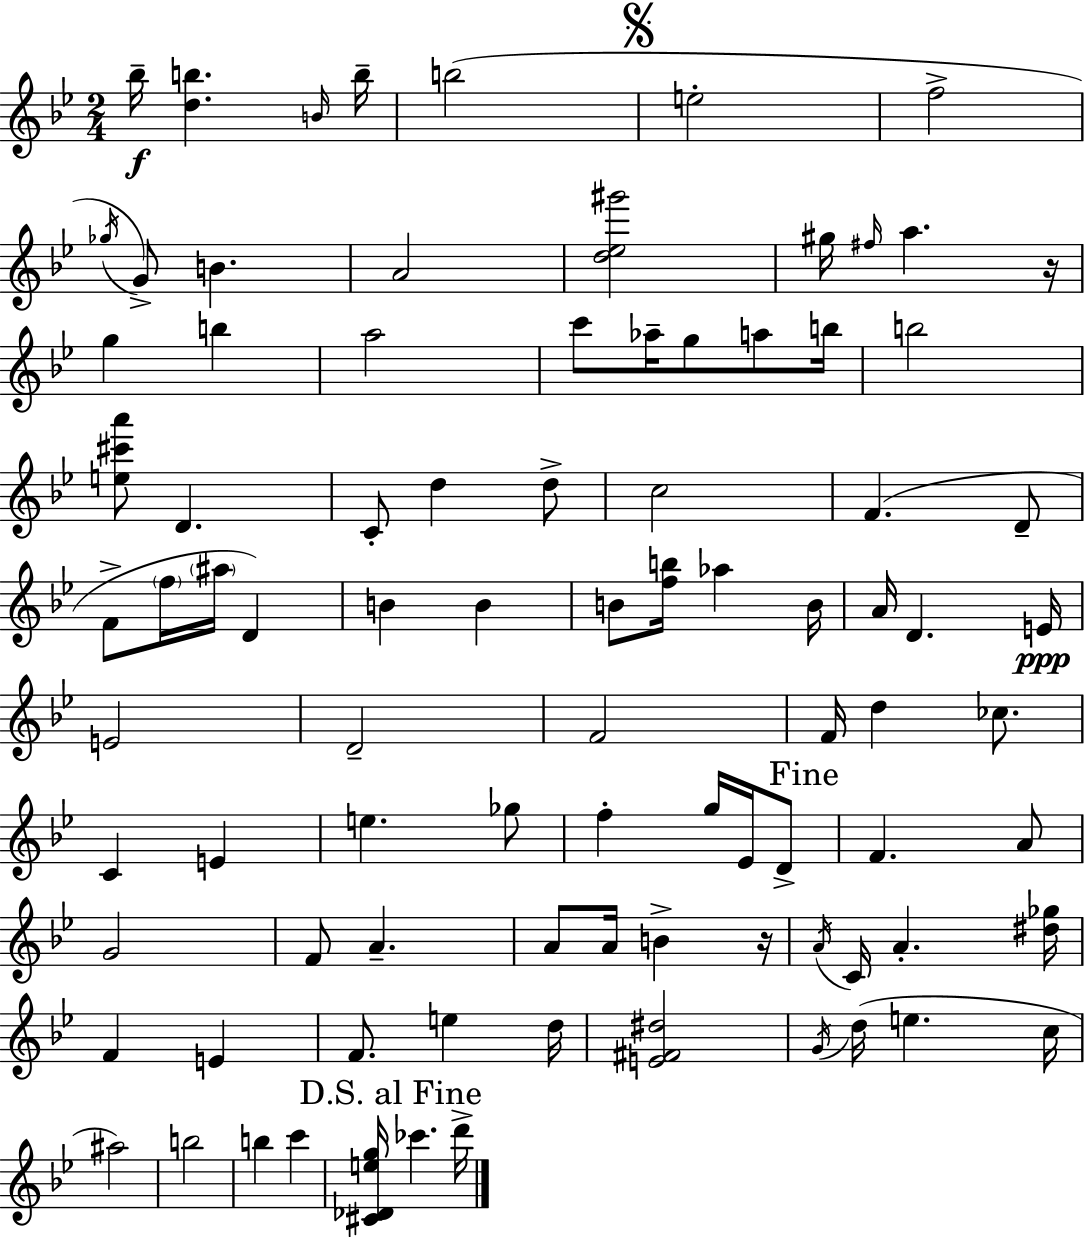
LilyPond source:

{
  \clef treble
  \numericTimeSignature
  \time 2/4
  \key g \minor
  bes''16--\f <d'' b''>4. \grace { b'16 } b''16-- | b''2( | \mark \markup { \musicglyph "scripts.segno" } e''2-. | f''2-> | \break \acciaccatura { ges''16 }) g'8-> b'4. | a'2 | <d'' ees'' gis'''>2 | gis''16 \grace { fis''16 } a''4. r16 | \break g''4 b''4 | a''2 | c'''8 aes''16-- g''8 a''8 b''16 | b''2 | \break <e'' cis''' a'''>8 d'4. | c'8-. d''4 d''8-> | c''2 | f'4.( d'8-- | \break f'8-> \parenthesize f''16 \parenthesize ais''16 d'4) | b'4 b'4 | b'8 <f'' b''>16 aes''4 b'16 | a'16 d'4. e'16\ppp | \break e'2 | d'2-- | f'2 | f'16 d''4 ces''8. | \break c'4 e'4 | e''4. ges''8 | f''4-. g''16 ees'16 d'8-> | \once \override Score.RehearsalMark.break-visibility = #begin-of-line-invisible \once \override Score.RehearsalMark.self-alignment-X = #RIGHT \mark "Fine" f'4. a'8 | \break g'2 | f'8 a'4.-- | a'8 a'16 b'4-> r16 | \acciaccatura { a'16 } c'16 a'4.-. <dis'' ges''>16 | \break f'4 e'4 | f'8. e''4 d''16 | <e' fis' dis''>2 | \acciaccatura { g'16 }( d''16 e''4. c''16 | \break ais''2) | b''2 | b''4 c'''4 | <cis' des' e'' g''>16 ces'''4. d'''16-> | \break \once \override Score.RehearsalMark.break-visibility = #begin-of-line-invisible \once \override Score.RehearsalMark.self-alignment-X = #RIGHT \mark "D.S. al Fine" \bar "|."
}